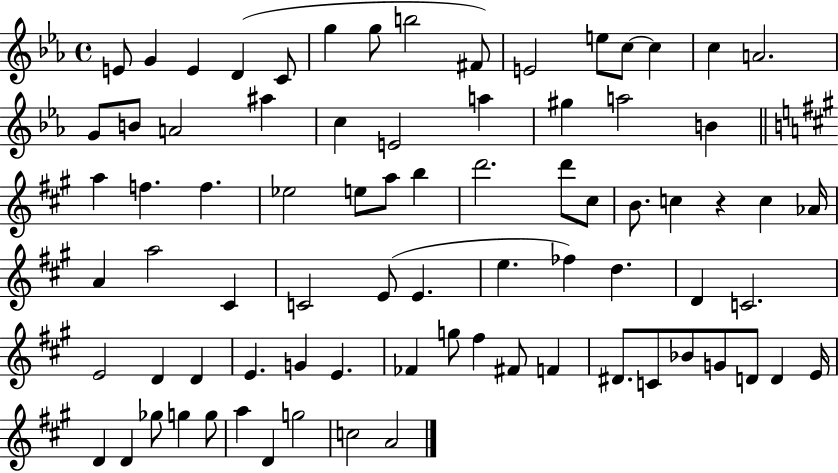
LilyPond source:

{
  \clef treble
  \time 4/4
  \defaultTimeSignature
  \key ees \major
  e'8 g'4 e'4 d'4( c'8 | g''4 g''8 b''2 fis'8) | e'2 e''8 c''8~ c''4 | c''4 a'2. | \break g'8 b'8 a'2 ais''4 | c''4 e'2 a''4 | gis''4 a''2 b'4 | \bar "||" \break \key a \major a''4 f''4. f''4. | ees''2 e''8 a''8 b''4 | d'''2. d'''8 cis''8 | b'8. c''4 r4 c''4 aes'16 | \break a'4 a''2 cis'4 | c'2 e'8( e'4. | e''4. fes''4) d''4. | d'4 c'2. | \break e'2 d'4 d'4 | e'4. g'4 e'4. | fes'4 g''8 fis''4 fis'8 f'4 | dis'8. c'8 bes'8 g'8 d'8 d'4 e'16 | \break d'4 d'4 ges''8 g''4 g''8 | a''4 d'4 g''2 | c''2 a'2 | \bar "|."
}